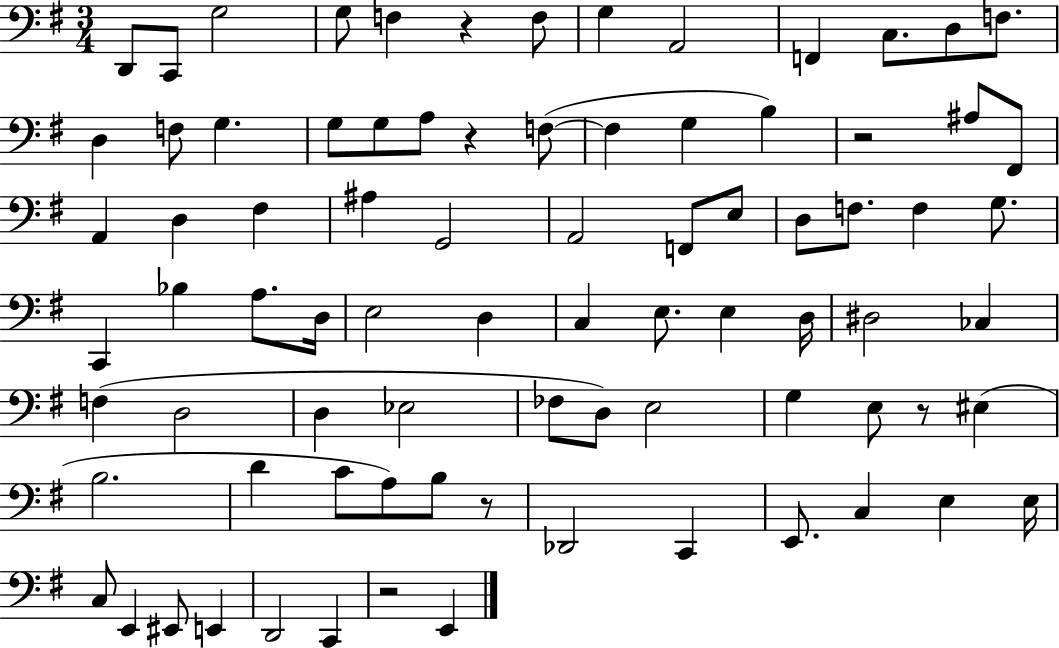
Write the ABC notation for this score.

X:1
T:
M:3/4
L:1/8
K:G clef=bass
D,, C,, G,4 | G, =F,2 z2 =F, | G,2 A,,4 | =F,,2 C,3/2 D, =F,3/2 |
D,2 =F, G,3 | G, G, A, z2 (=F,- | =F,2 G,2 B,2) | z4 ^A, F,, |
A,,2 D,2 F,2 | ^A,2 G,,4 | A,,4 =F,, E, | D, =F,3/2 =F,2 G,3/2 |
C,,2 _B,2 A,3/2 D,/2 | E,4 D,2 | C,2 E,3/2 E,2 D,/2 | ^D,4 _C,2 |
(=F,2 D,4 | D,2 _E,4 | _F, D,) E,4 | G,2 E, z (^E,2 |
B,6 | D2 C A,) B, z | _D,,4 C,,2 | E,,3/2 C,2 E,2 E,/2 |
C, E,,2 ^E,, =E,,2 | D,,4 C,,2 | z4 E,,2 |]